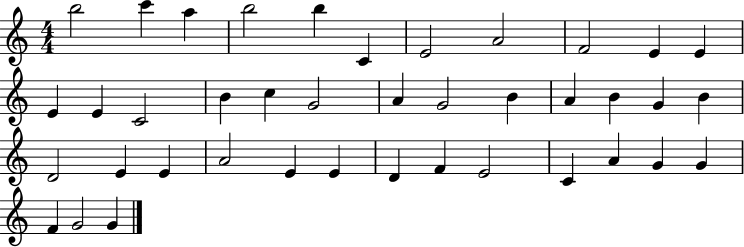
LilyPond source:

{
  \clef treble
  \numericTimeSignature
  \time 4/4
  \key c \major
  b''2 c'''4 a''4 | b''2 b''4 c'4 | e'2 a'2 | f'2 e'4 e'4 | \break e'4 e'4 c'2 | b'4 c''4 g'2 | a'4 g'2 b'4 | a'4 b'4 g'4 b'4 | \break d'2 e'4 e'4 | a'2 e'4 e'4 | d'4 f'4 e'2 | c'4 a'4 g'4 g'4 | \break f'4 g'2 g'4 | \bar "|."
}